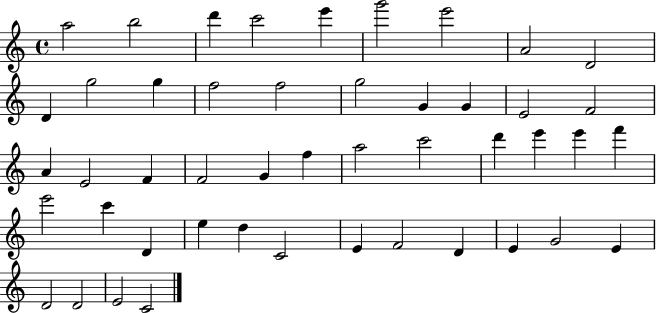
{
  \clef treble
  \time 4/4
  \defaultTimeSignature
  \key c \major
  a''2 b''2 | d'''4 c'''2 e'''4 | g'''2 e'''2 | a'2 d'2 | \break d'4 g''2 g''4 | f''2 f''2 | g''2 g'4 g'4 | e'2 f'2 | \break a'4 e'2 f'4 | f'2 g'4 f''4 | a''2 c'''2 | d'''4 e'''4 e'''4 f'''4 | \break e'''2 c'''4 d'4 | e''4 d''4 c'2 | e'4 f'2 d'4 | e'4 g'2 e'4 | \break d'2 d'2 | e'2 c'2 | \bar "|."
}